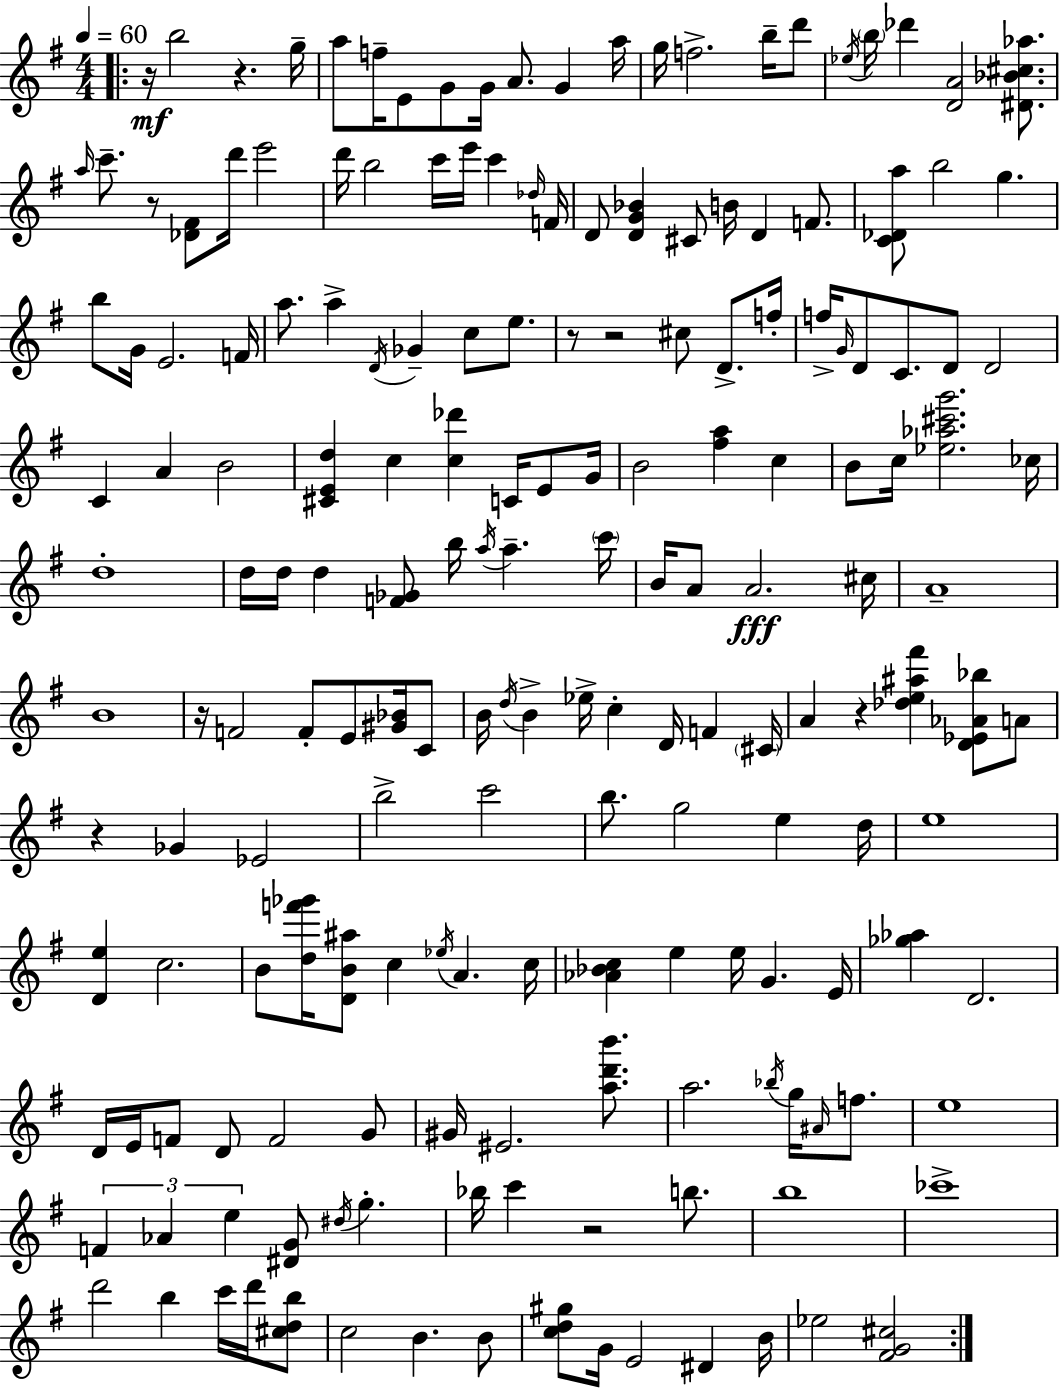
R/s B5/h R/q. G5/s A5/e F5/s E4/e G4/e G4/s A4/e. G4/q A5/s G5/s F5/h. B5/s D6/e {Eb5/s} B5/s Db6/q [D4,A4]/h [D#4,Bb4,C#5,Ab5]/e. {A5/s} C6/e. R/e [Db4,F#4]/e D6/s E6/h D6/s B5/h C6/s E6/s C6/q {Db5/s} F4/s D4/e [D4,G4,Bb4]/q C#4/e B4/s D4/q F4/e. [C4,Db4,A5]/e B5/h G5/q. B5/e G4/s E4/h. F4/s A5/e. A5/q {D4/s} Gb4/q C5/e E5/e. R/e R/h C#5/e D4/e. F5/s F5/s {G4/s} D4/e C4/e. D4/e D4/h C4/q A4/q B4/h [C#4,E4,D5]/q C5/q [C5,Db6]/q C4/s E4/e G4/s B4/h [F#5,A5]/q C5/q B4/e C5/s [Eb5,Ab5,C#6,G6]/h. Cb5/s D5/w D5/s D5/s D5/q [F4,Gb4]/e B5/s {A5/s} A5/q. C6/s B4/s A4/e A4/h. C#5/s A4/w B4/w R/s F4/h F4/e E4/e [G#4,Bb4]/s C4/e B4/s {D5/s} B4/q Eb5/s C5/q D4/s F4/q C#4/s A4/q R/q [Db5,E5,A#5,F#6]/q [D4,Eb4,Ab4,Bb5]/e A4/e R/q Gb4/q Eb4/h B5/h C6/h B5/e. G5/h E5/q D5/s E5/w [D4,E5]/q C5/h. B4/e [D5,F6,Gb6]/s [D4,B4,A#5]/e C5/q {Eb5/s} A4/q. C5/s [Ab4,Bb4,C5]/q E5/q E5/s G4/q. E4/s [Gb5,Ab5]/q D4/h. D4/s E4/s F4/e D4/e F4/h G4/e G#4/s E#4/h. [A5,D6,B6]/e. A5/h. {Bb5/s} G5/s {A#4/s} F5/e. E5/w 3(F4/q Ab4/q E5/q) [D#4,G4]/e {D#5/s} G5/q. Bb5/s C6/q R/h B5/e. B5/w Cb6/w D6/h B5/q C6/s D6/s [C#5,D5,B5]/e C5/h B4/q. B4/e [C5,D5,G#5]/e G4/s E4/h D#4/q B4/s Eb5/h [F#4,G4,C#5]/h